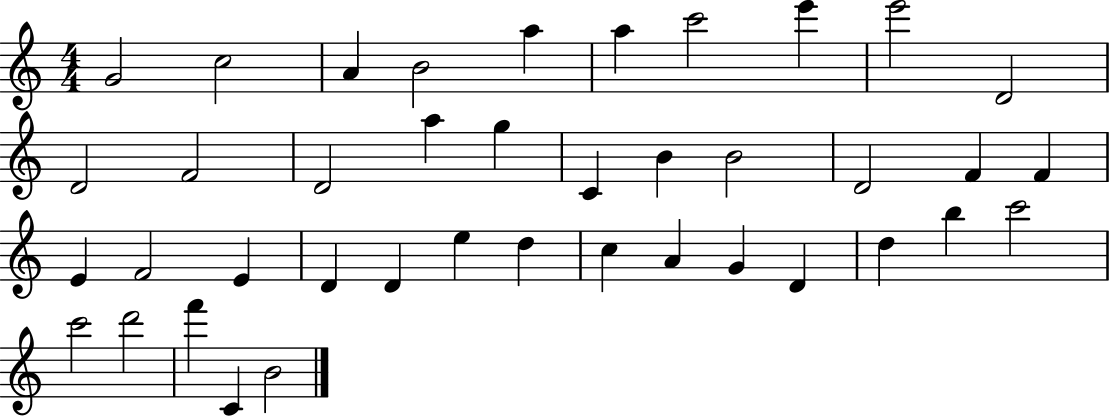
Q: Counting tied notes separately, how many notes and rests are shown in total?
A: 40